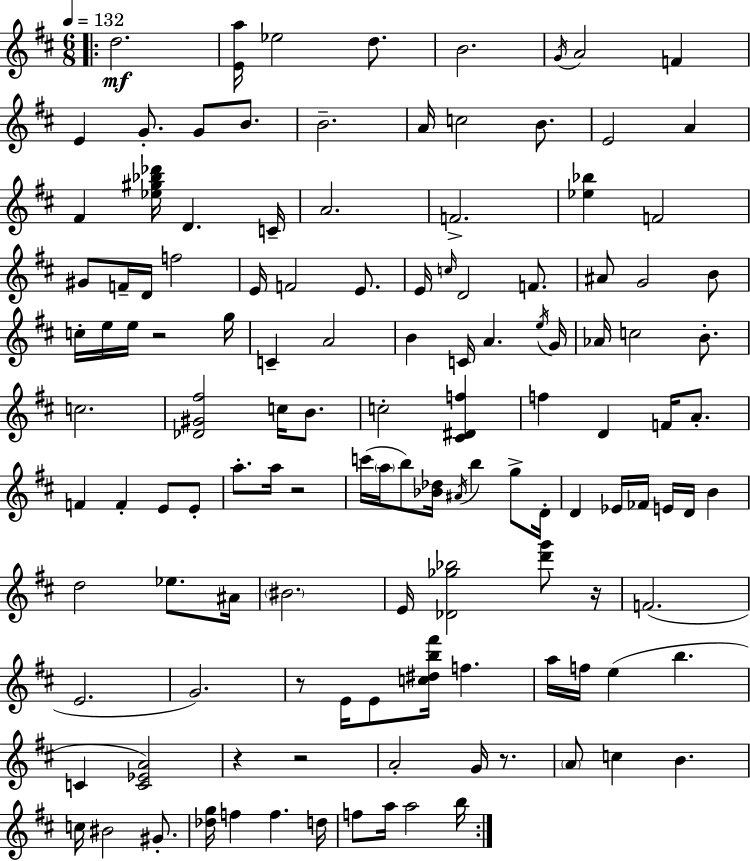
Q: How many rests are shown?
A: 7